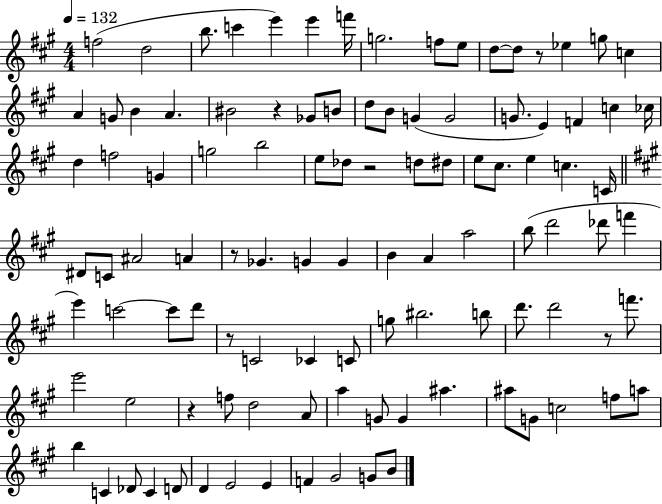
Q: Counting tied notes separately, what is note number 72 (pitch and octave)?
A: F6